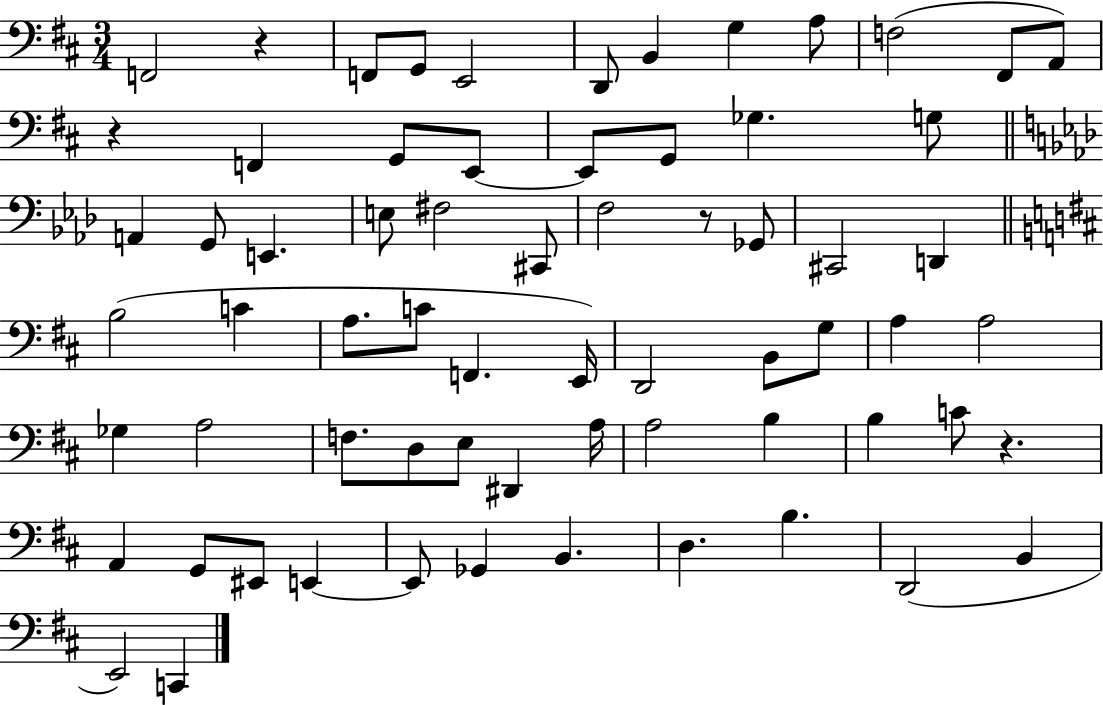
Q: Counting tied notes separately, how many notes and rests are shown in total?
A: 67